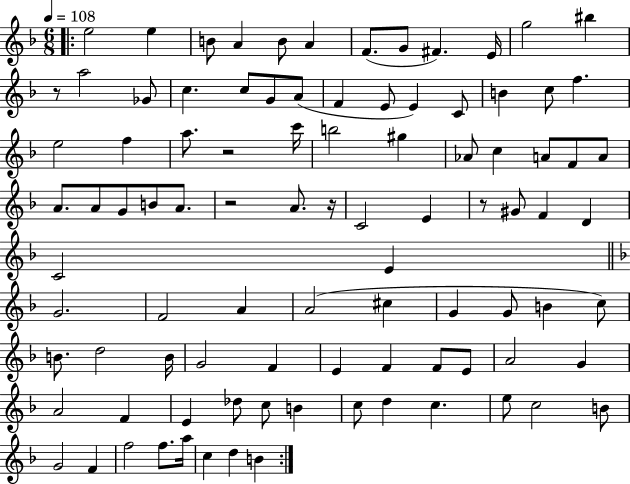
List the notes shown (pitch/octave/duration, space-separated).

E5/h E5/q B4/e A4/q B4/e A4/q F4/e. G4/e F#4/q. E4/s G5/h B#5/q R/e A5/h Gb4/e C5/q. C5/e G4/e A4/e F4/q E4/e E4/q C4/e B4/q C5/e F5/q. E5/h F5/q A5/e. R/h C6/s B5/h G#5/q Ab4/e C5/q A4/e F4/e A4/e A4/e. A4/e G4/e B4/e A4/e. R/h A4/e. R/s C4/h E4/q R/e G#4/e F4/q D4/q C4/h E4/q G4/h. F4/h A4/q A4/h C#5/q G4/q G4/e B4/q C5/e B4/e. D5/h B4/s G4/h F4/q E4/q F4/q F4/e E4/e A4/h G4/q A4/h F4/q E4/q Db5/e C5/e B4/q C5/e D5/q C5/q. E5/e C5/h B4/e G4/h F4/q F5/h F5/e. A5/s C5/q D5/q B4/q